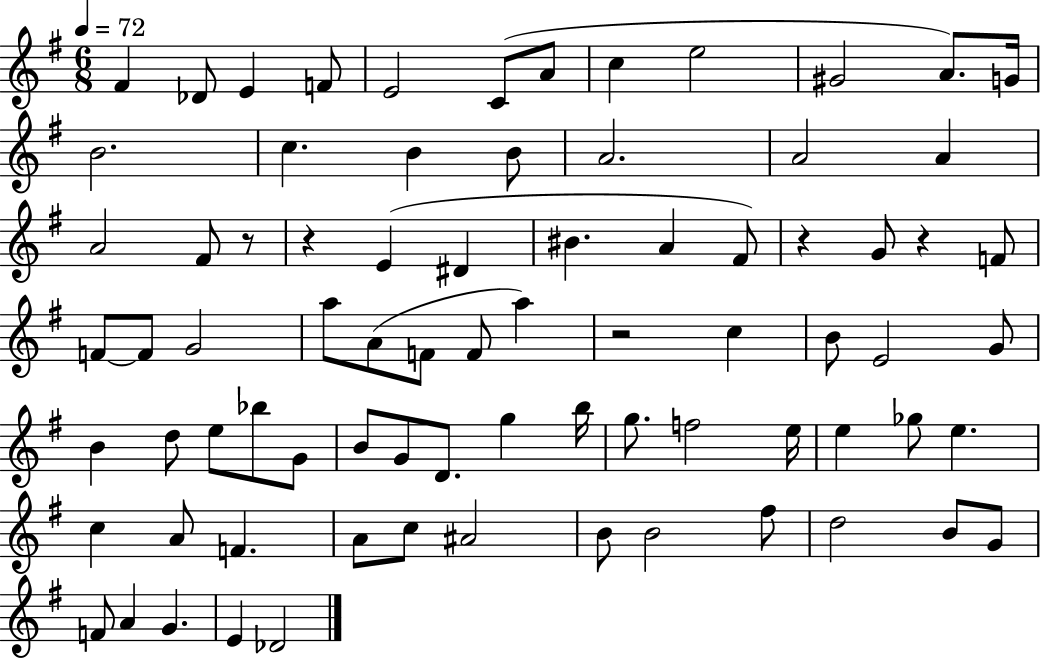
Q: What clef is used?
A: treble